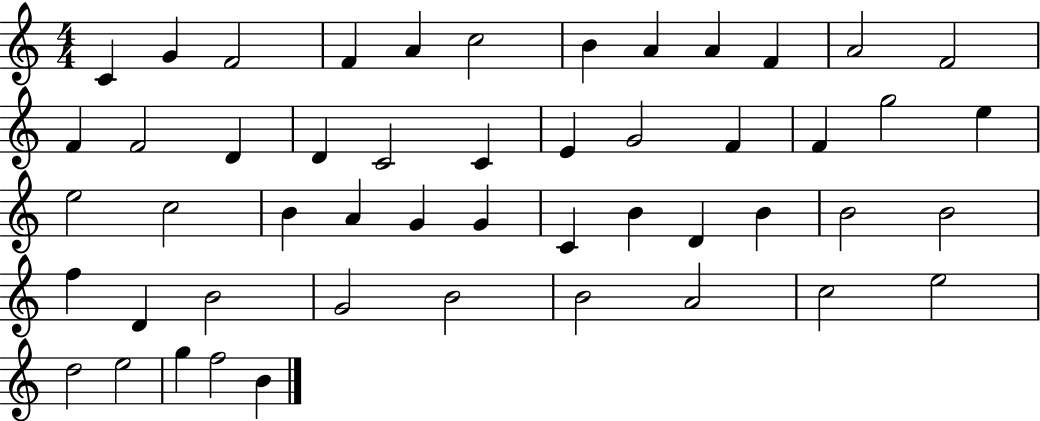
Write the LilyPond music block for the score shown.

{
  \clef treble
  \numericTimeSignature
  \time 4/4
  \key c \major
  c'4 g'4 f'2 | f'4 a'4 c''2 | b'4 a'4 a'4 f'4 | a'2 f'2 | \break f'4 f'2 d'4 | d'4 c'2 c'4 | e'4 g'2 f'4 | f'4 g''2 e''4 | \break e''2 c''2 | b'4 a'4 g'4 g'4 | c'4 b'4 d'4 b'4 | b'2 b'2 | \break f''4 d'4 b'2 | g'2 b'2 | b'2 a'2 | c''2 e''2 | \break d''2 e''2 | g''4 f''2 b'4 | \bar "|."
}